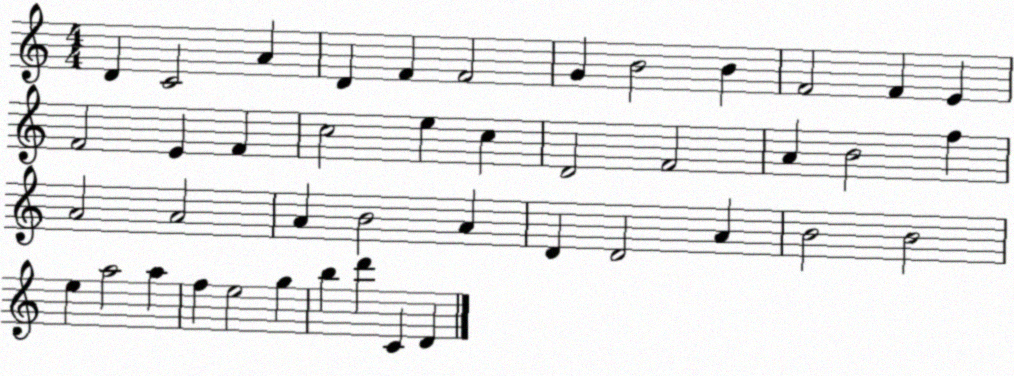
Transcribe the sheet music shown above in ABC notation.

X:1
T:
M:4/4
L:1/8
K:C
D2 C4 A2 | D2 F2 F4 | G2 B4 B2 | F4 F2 E2 |
F4 E2 F2 | c4 e2 c2 | D4 F4 | A2 B4 f2 |
A4 A4 | A2 B4 A2 | D2 D4 A2 | B4 B4 |
e2 a4 a2 | f2 e4 g2 | b2 d'2 C2 D2 |]